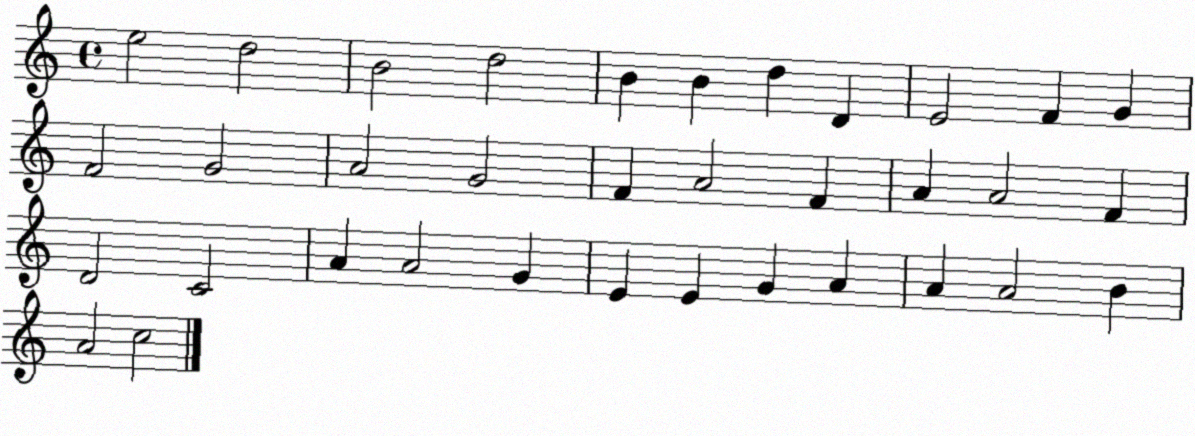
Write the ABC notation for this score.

X:1
T:
M:C
L:1/8
K:C
e4 d4 | B4 d4 | B2 B2 d2 D2 | E4 F2 G2 |
F4 G4 | A4 G4 | F2 A4 F2 | A2 A4 F2 |
D4 C4 | A2 A4 G2 | E2 E2 G2 A2 | A2 A4 B2 |
A4 c4 |]